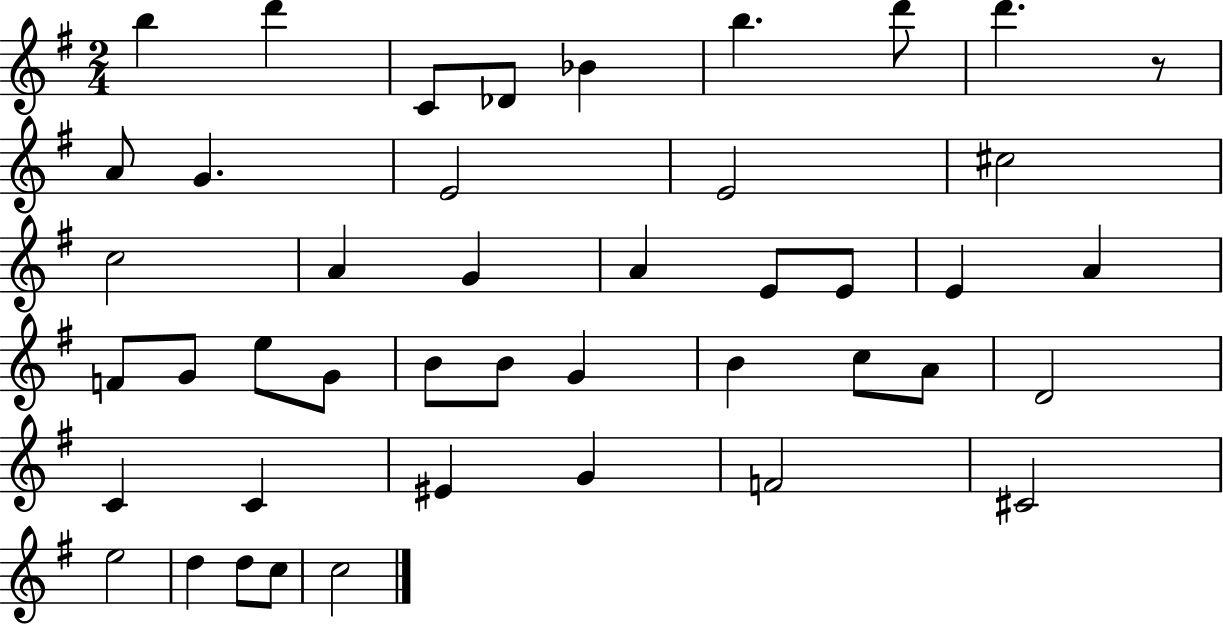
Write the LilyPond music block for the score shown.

{
  \clef treble
  \numericTimeSignature
  \time 2/4
  \key g \major
  b''4 d'''4 | c'8 des'8 bes'4 | b''4. d'''8 | d'''4. r8 | \break a'8 g'4. | e'2 | e'2 | cis''2 | \break c''2 | a'4 g'4 | a'4 e'8 e'8 | e'4 a'4 | \break f'8 g'8 e''8 g'8 | b'8 b'8 g'4 | b'4 c''8 a'8 | d'2 | \break c'4 c'4 | eis'4 g'4 | f'2 | cis'2 | \break e''2 | d''4 d''8 c''8 | c''2 | \bar "|."
}